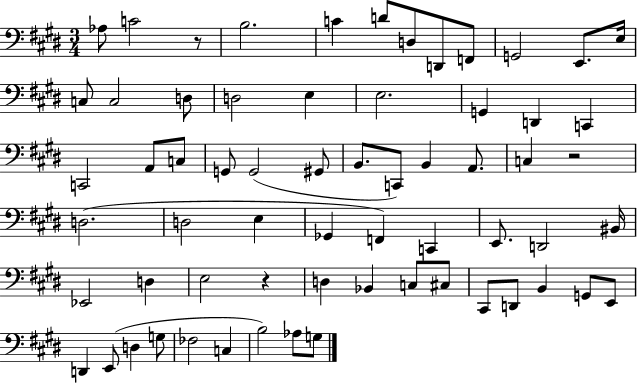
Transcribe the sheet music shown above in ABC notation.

X:1
T:
M:3/4
L:1/8
K:E clef=bass
_A, =C4 z | B,6 | =C2 =D =D, =D,, =F,, | =G,,4 E,,3/2 E,/2 |
=C, =C,4 =D, | =D,4 E,2 | E,6 | =G,,2 =D,,2 =C,,2 |
=C,,4 A,, =C, | =G,, (=G,,4 ^G,, | B,,3/2 =C,,) B,,2 A,,3/2 | =C,2 z4 |
(=D,6 | =D,4 E,2 | _G,,2 =F,,2) =C,,2 | E,,3/2 =D,,4 ^B,,/2 |
_E,,4 =D,2 | E,4 z2 | =D,2 _B,,2 =C, ^C, | C,, =D,, B,,2 =G,, E,, |
=D,,2 (E,, =D,2 =G, | _F,4 =C,2 | B,4) _A, =G, |]